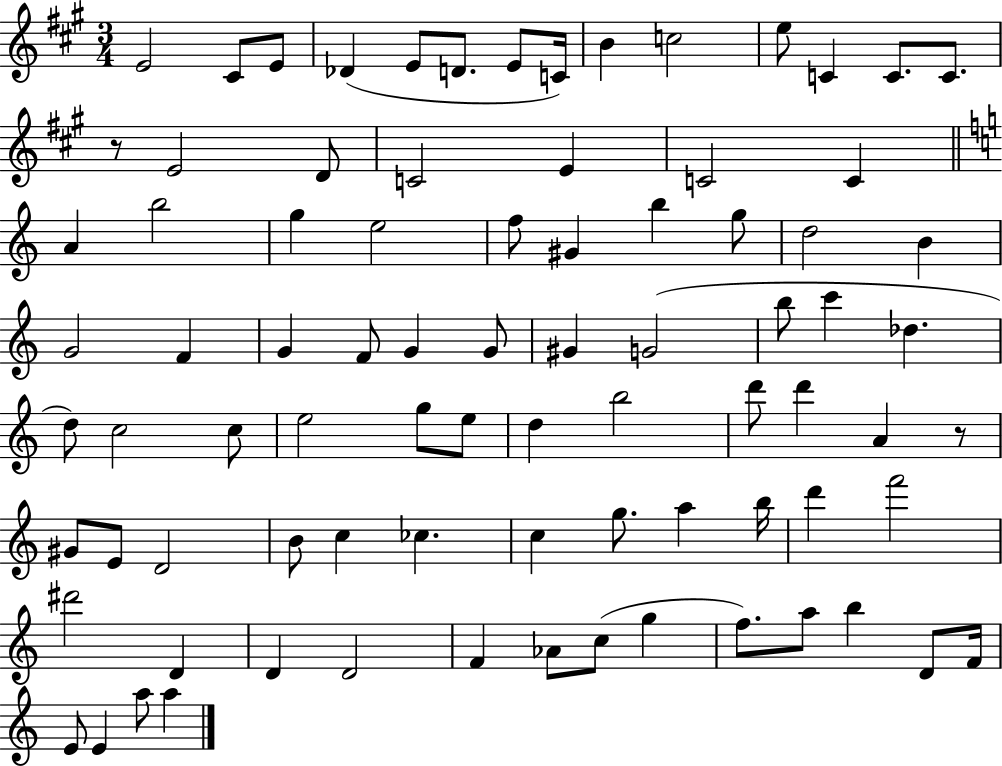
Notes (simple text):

E4/h C#4/e E4/e Db4/q E4/e D4/e. E4/e C4/s B4/q C5/h E5/e C4/q C4/e. C4/e. R/e E4/h D4/e C4/h E4/q C4/h C4/q A4/q B5/h G5/q E5/h F5/e G#4/q B5/q G5/e D5/h B4/q G4/h F4/q G4/q F4/e G4/q G4/e G#4/q G4/h B5/e C6/q Db5/q. D5/e C5/h C5/e E5/h G5/e E5/e D5/q B5/h D6/e D6/q A4/q R/e G#4/e E4/e D4/h B4/e C5/q Cb5/q. C5/q G5/e. A5/q B5/s D6/q F6/h D#6/h D4/q D4/q D4/h F4/q Ab4/e C5/e G5/q F5/e. A5/e B5/q D4/e F4/s E4/e E4/q A5/e A5/q